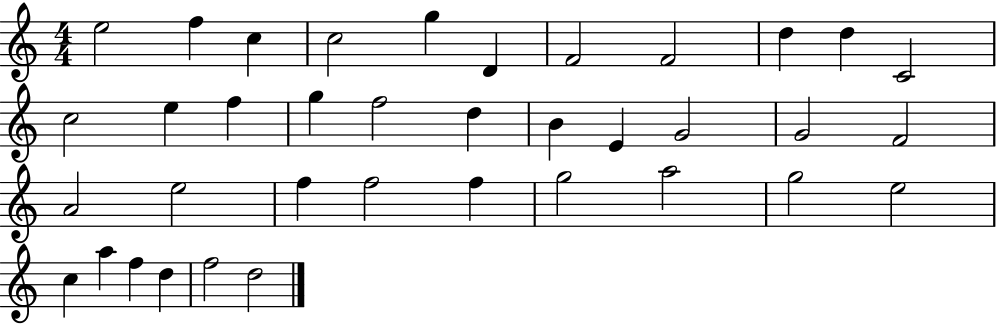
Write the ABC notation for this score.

X:1
T:
M:4/4
L:1/8
K:C
e4 f2 c2 | c4 g2 D2 | F4 F4 | d2 d2 C4 |
c4 e2 f2 | g2 f4 d2 | B2 E2 G4 | G4 F4 |
A4 e4 | f2 f4 f2 | g4 a4 | g4 e4 |
c2 a2 f2 d2 | f4 d4 |]